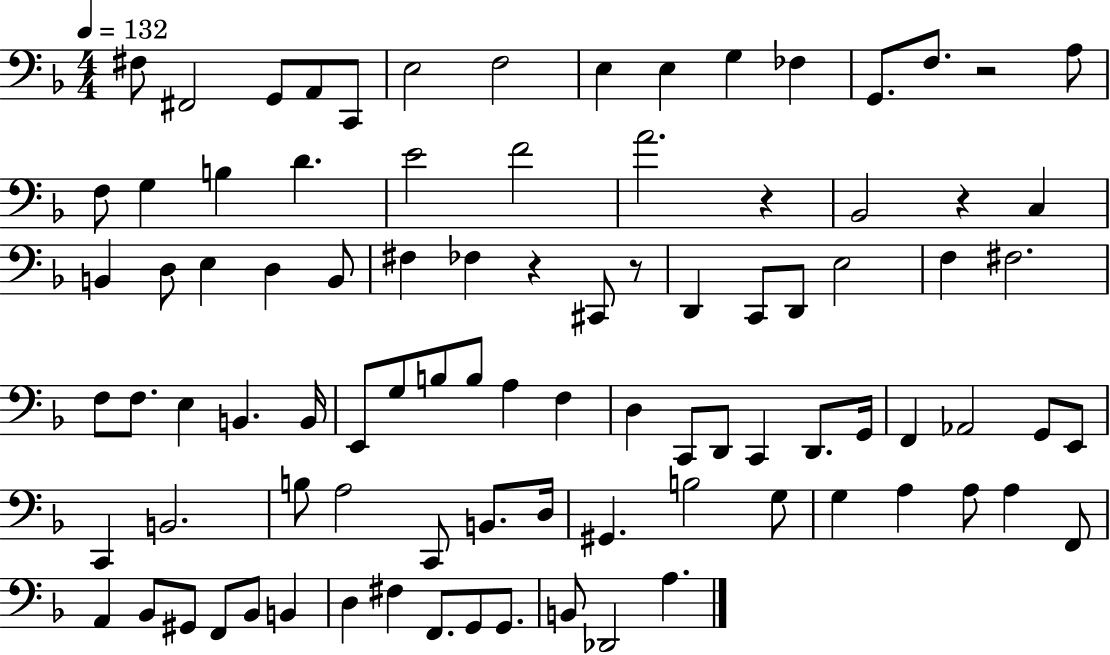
{
  \clef bass
  \numericTimeSignature
  \time 4/4
  \key f \major
  \tempo 4 = 132
  fis8 fis,2 g,8 a,8 c,8 | e2 f2 | e4 e4 g4 fes4 | g,8. f8. r2 a8 | \break f8 g4 b4 d'4. | e'2 f'2 | a'2. r4 | bes,2 r4 c4 | \break b,4 d8 e4 d4 b,8 | fis4 fes4 r4 cis,8 r8 | d,4 c,8 d,8 e2 | f4 fis2. | \break f8 f8. e4 b,4. b,16 | e,8 g8 b8 b8 a4 f4 | d4 c,8 d,8 c,4 d,8. g,16 | f,4 aes,2 g,8 e,8 | \break c,4 b,2. | b8 a2 c,8 b,8. d16 | gis,4. b2 g8 | g4 a4 a8 a4 f,8 | \break a,4 bes,8 gis,8 f,8 bes,8 b,4 | d4 fis4 f,8. g,8 g,8. | b,8 des,2 a4. | \bar "|."
}